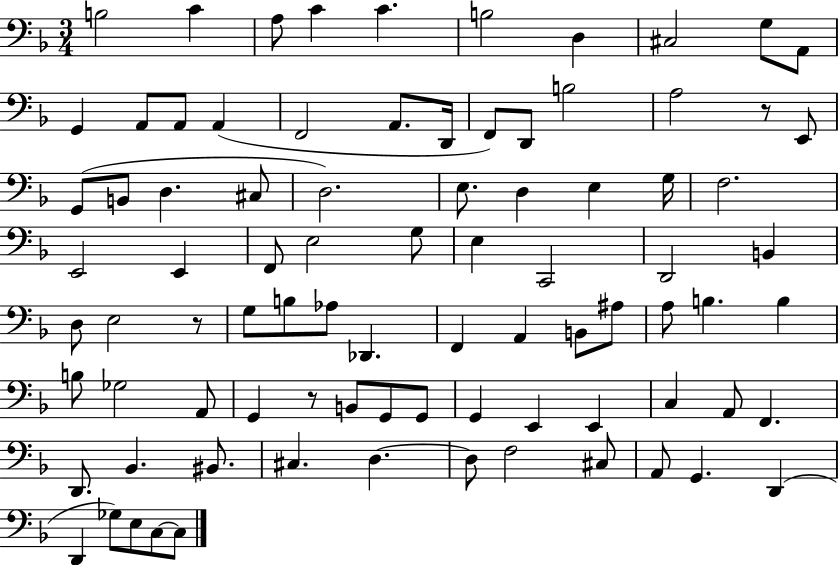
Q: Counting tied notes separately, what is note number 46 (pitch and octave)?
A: Ab3